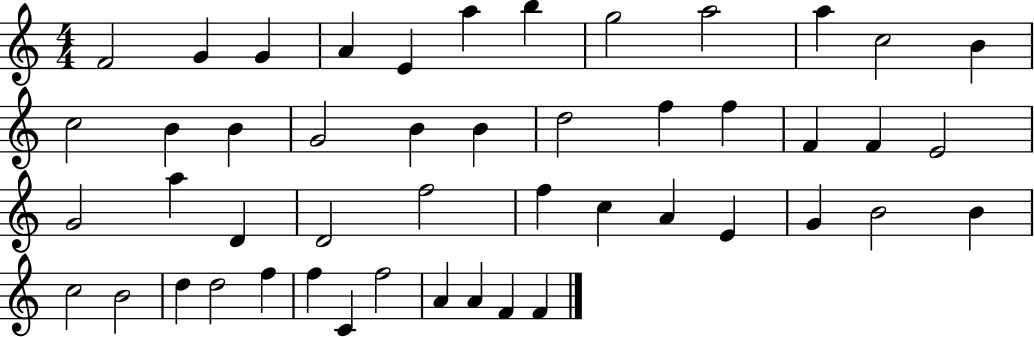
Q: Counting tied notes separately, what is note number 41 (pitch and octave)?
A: F5